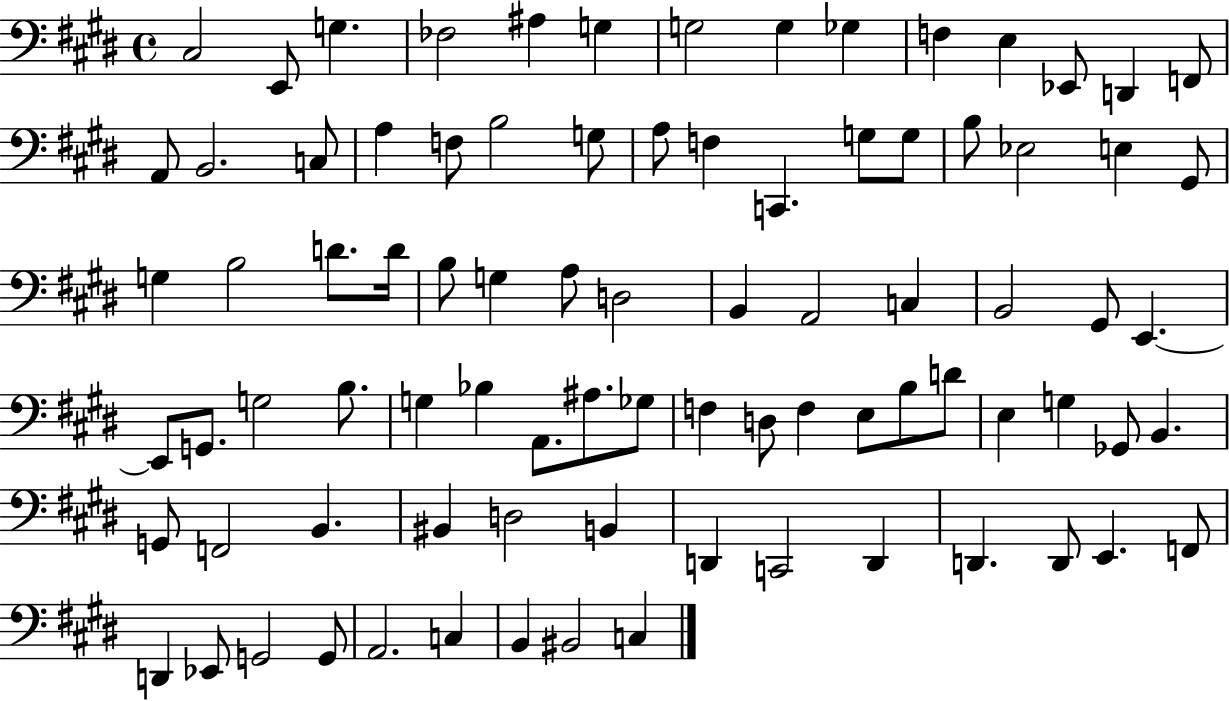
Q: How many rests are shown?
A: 0